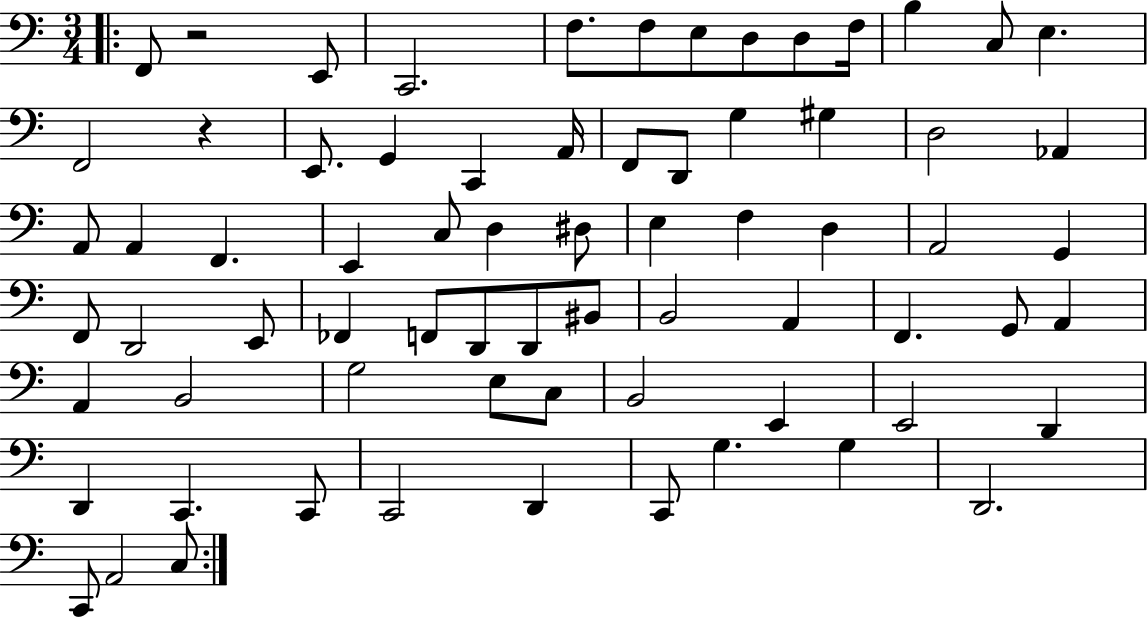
{
  \clef bass
  \numericTimeSignature
  \time 3/4
  \key c \major
  \repeat volta 2 { \bar ".|:" f,8 r2 e,8 | c,2. | f8. f8 e8 d8 d8 f16 | b4 c8 e4. | \break f,2 r4 | e,8. g,4 c,4 a,16 | f,8 d,8 g4 gis4 | d2 aes,4 | \break a,8 a,4 f,4. | e,4 c8 d4 dis8 | e4 f4 d4 | a,2 g,4 | \break f,8 d,2 e,8 | fes,4 f,8 d,8 d,8 bis,8 | b,2 a,4 | f,4. g,8 a,4 | \break a,4 b,2 | g2 e8 c8 | b,2 e,4 | e,2 d,4 | \break d,4 c,4. c,8 | c,2 d,4 | c,8 g4. g4 | d,2. | \break c,8 a,2 c8 | }
}